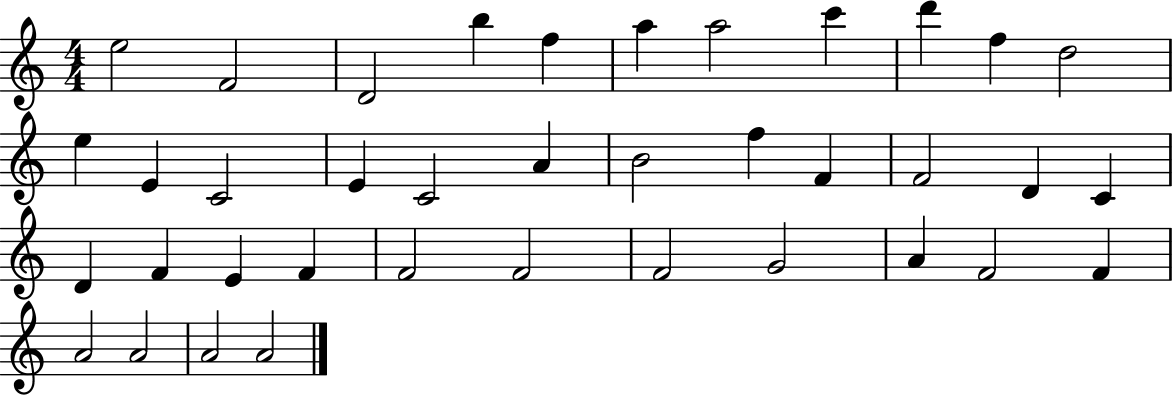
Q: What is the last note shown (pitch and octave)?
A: A4